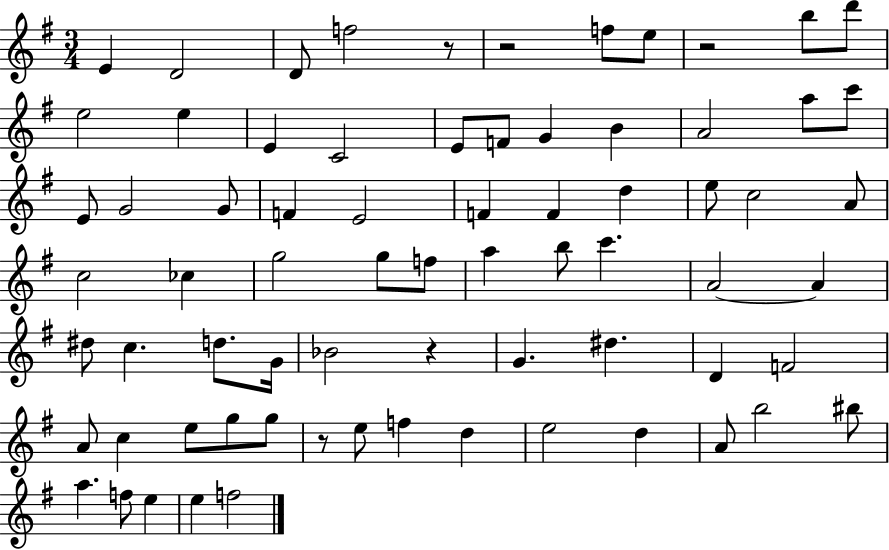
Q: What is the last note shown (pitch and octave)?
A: F5